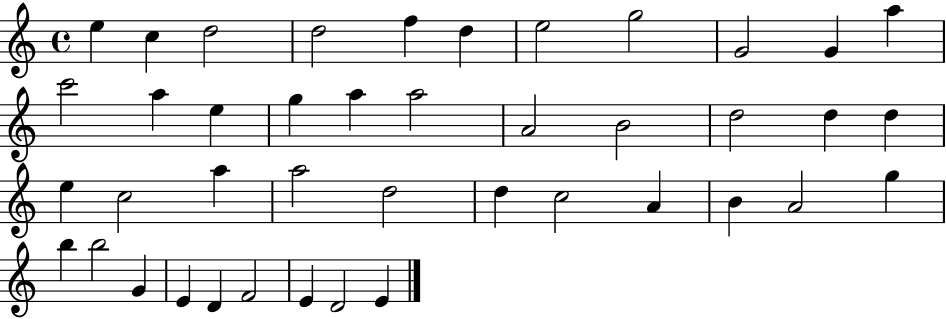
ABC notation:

X:1
T:
M:C
L:1/8
K:C
e2 c2 d4 | d4 f2 d2 | e4 g4 | G4 G2 a2 |
c'4 a2 e2 | g2 a2 a4 | A4 B4 | d4 d2 d2 |
e2 c4 a2 | a4 d4 | d2 c4 A2 | B2 A4 g2 |
b2 b4 G2 | E2 D2 F4 | E2 D4 E2 |]